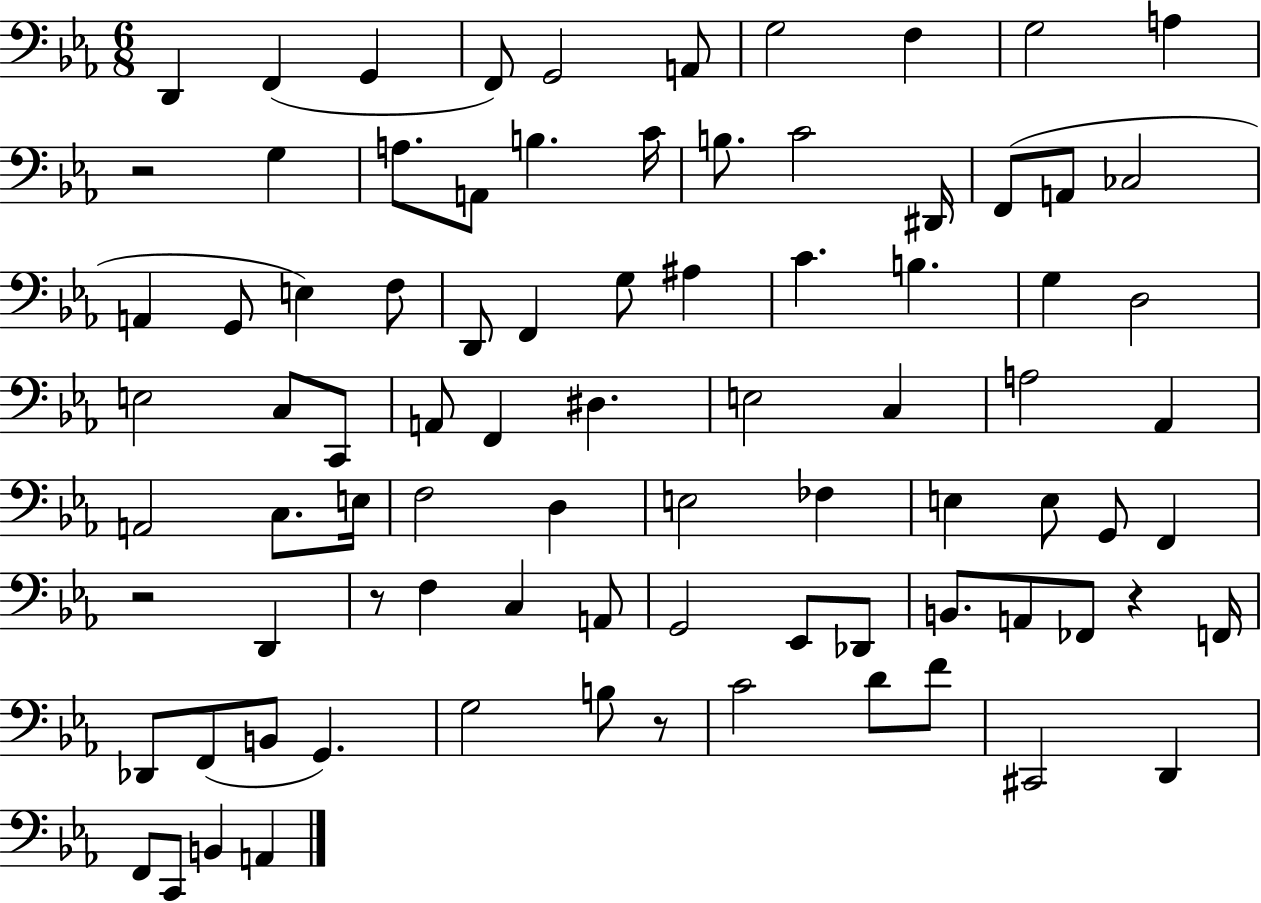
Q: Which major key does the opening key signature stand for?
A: Eb major